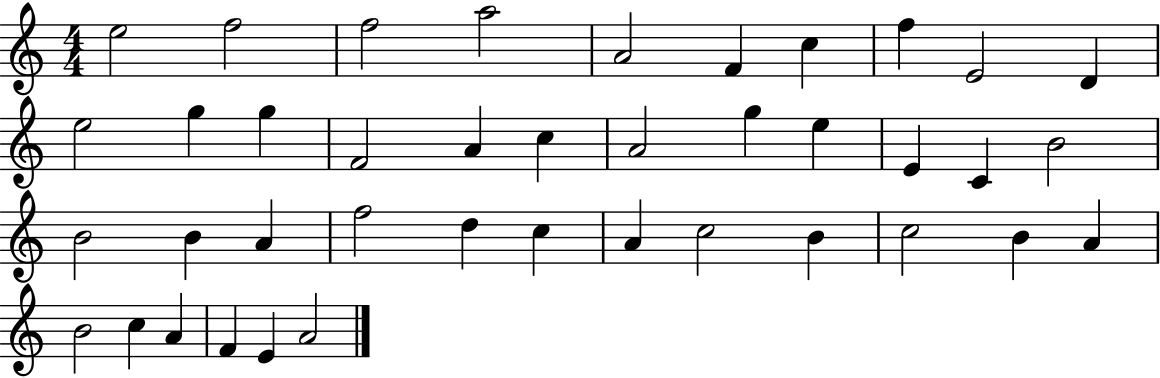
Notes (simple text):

E5/h F5/h F5/h A5/h A4/h F4/q C5/q F5/q E4/h D4/q E5/h G5/q G5/q F4/h A4/q C5/q A4/h G5/q E5/q E4/q C4/q B4/h B4/h B4/q A4/q F5/h D5/q C5/q A4/q C5/h B4/q C5/h B4/q A4/q B4/h C5/q A4/q F4/q E4/q A4/h